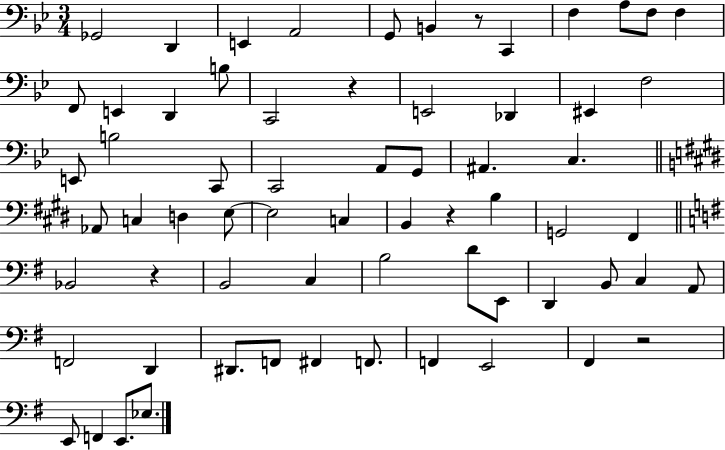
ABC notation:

X:1
T:
M:3/4
L:1/8
K:Bb clef=bass
_G,,4 D,,2 | =E,,2 A,,4 | G,, =B,,2 z C,,2 | F,2 A, F, F,2 |
F,, =E,,2 D,,2 =B, | C,,4 z2 | =E,,4 _D,,2 | ^E,,2 F,4 |
=E,, =B,4 C,, | C,,4 A,, G,, | ^A,,3 C,3 ||
K:E clef=bass
_A,, =C,2 =D,2 E,- | E,4 =C,2 | B,,2 z2 B,2 | =G,,4 F,,2 ||
K:G clef=bass
_B,,4 z2 | B,,4 C,2 | B,4 D E,, | D,,2 B,, C,2 A,, |
=F,,4 D,,2 | ^D,,3/2 =F,, ^F,,2 =F,,3/2 | =F,,2 E,,4 | F,,2 z4 |
E,, =F,,2 E,,3/2 _E,3/2 |]